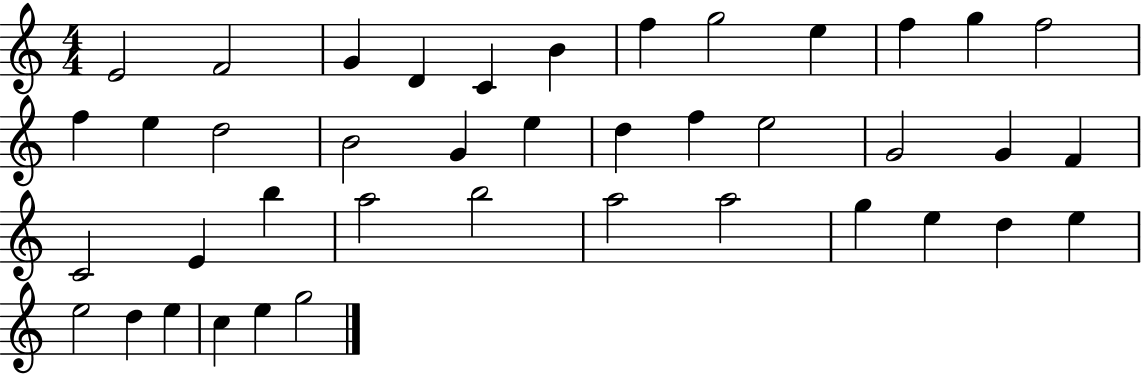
X:1
T:
M:4/4
L:1/8
K:C
E4 F4 | G2 D2 C2 B2 | f2 g4 e2 | f2 g2 f4 |
f2 e2 d4 | B4 G2 e2 | d2 f2 e4 | G4 G2 F2 |
C4 E2 b2 | a4 b4 | a4 a4 | g2 e2 d2 e2 |
e4 d2 e2 | c2 e2 g4 |]